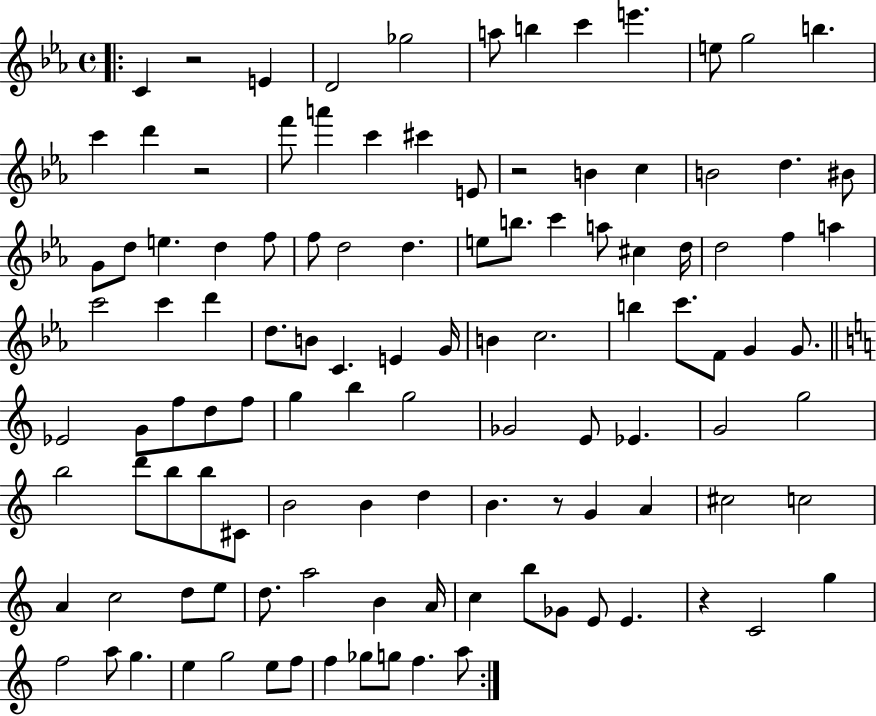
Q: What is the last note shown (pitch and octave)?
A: A5